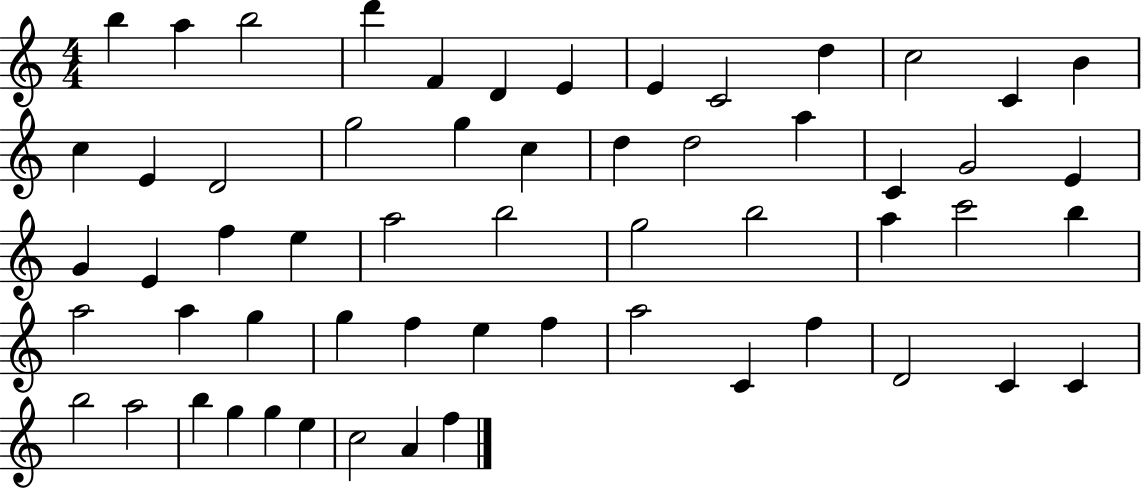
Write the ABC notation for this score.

X:1
T:
M:4/4
L:1/8
K:C
b2 a2 b4 | d'2 F2 D2 E2 | E2 C4 d2 | c4 C2 B2 |
c2 E2 D4 | g4 g2 c2 | d2 d4 a2 | C2 G4 E2 |
G2 E2 f2 e2 | a4 b4 | g4 b4 | a2 c'4 b2 |
a4 a2 g2 | g2 f2 e2 f2 | a4 C2 f2 | D4 C2 C2 |
b4 a4 | b2 g2 g2 e2 | c4 A2 f2 |]